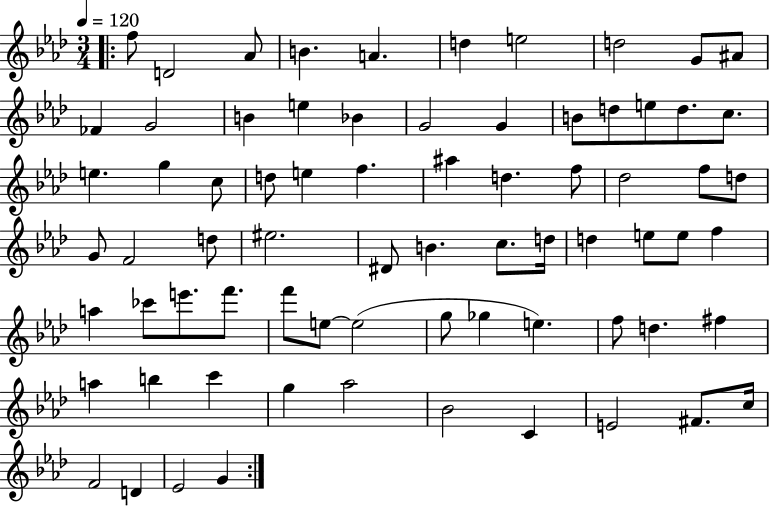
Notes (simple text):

F5/e D4/h Ab4/e B4/q. A4/q. D5/q E5/h D5/h G4/e A#4/e Fb4/q G4/h B4/q E5/q Bb4/q G4/h G4/q B4/e D5/e E5/e D5/e. C5/e. E5/q. G5/q C5/e D5/e E5/q F5/q. A#5/q D5/q. F5/e Db5/h F5/e D5/e G4/e F4/h D5/e E#5/h. D#4/e B4/q. C5/e. D5/s D5/q E5/e E5/e F5/q A5/q Cb6/e E6/e. F6/e. F6/e E5/e E5/h G5/e Gb5/q E5/q. F5/e D5/q. F#5/q A5/q B5/q C6/q G5/q Ab5/h Bb4/h C4/q E4/h F#4/e. C5/s F4/h D4/q Eb4/h G4/q